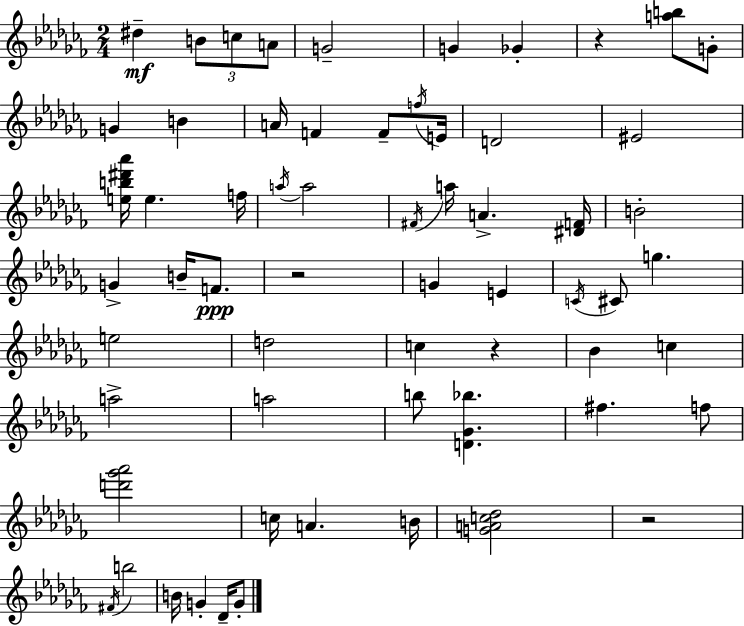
D#5/q 3(B4/e C5/e A4/e) G4/h G4/q Gb4/q R/q [A5,B5]/e G4/e G4/q B4/q A4/s F4/q F4/e {F5/s} E4/s D4/h E#4/h [E5,B5,D#6,Ab6]/s E5/q. F5/s {A5/s} A5/h {F#4/s} A5/s A4/q. [D#4,F4]/s B4/h G4/q B4/s F4/e. R/h G4/q E4/q {C4/s} C#4/e G5/q. E5/h D5/h C5/q R/q Bb4/q C5/q A5/h A5/h B5/e [D4,Gb4,Bb5]/q. F#5/q. F5/e [D6,Gb6,Ab6]/h C5/s A4/q. B4/s [G4,A4,C5,Db5]/h R/h {F#4/s} B5/h B4/s G4/q Db4/s G4/e